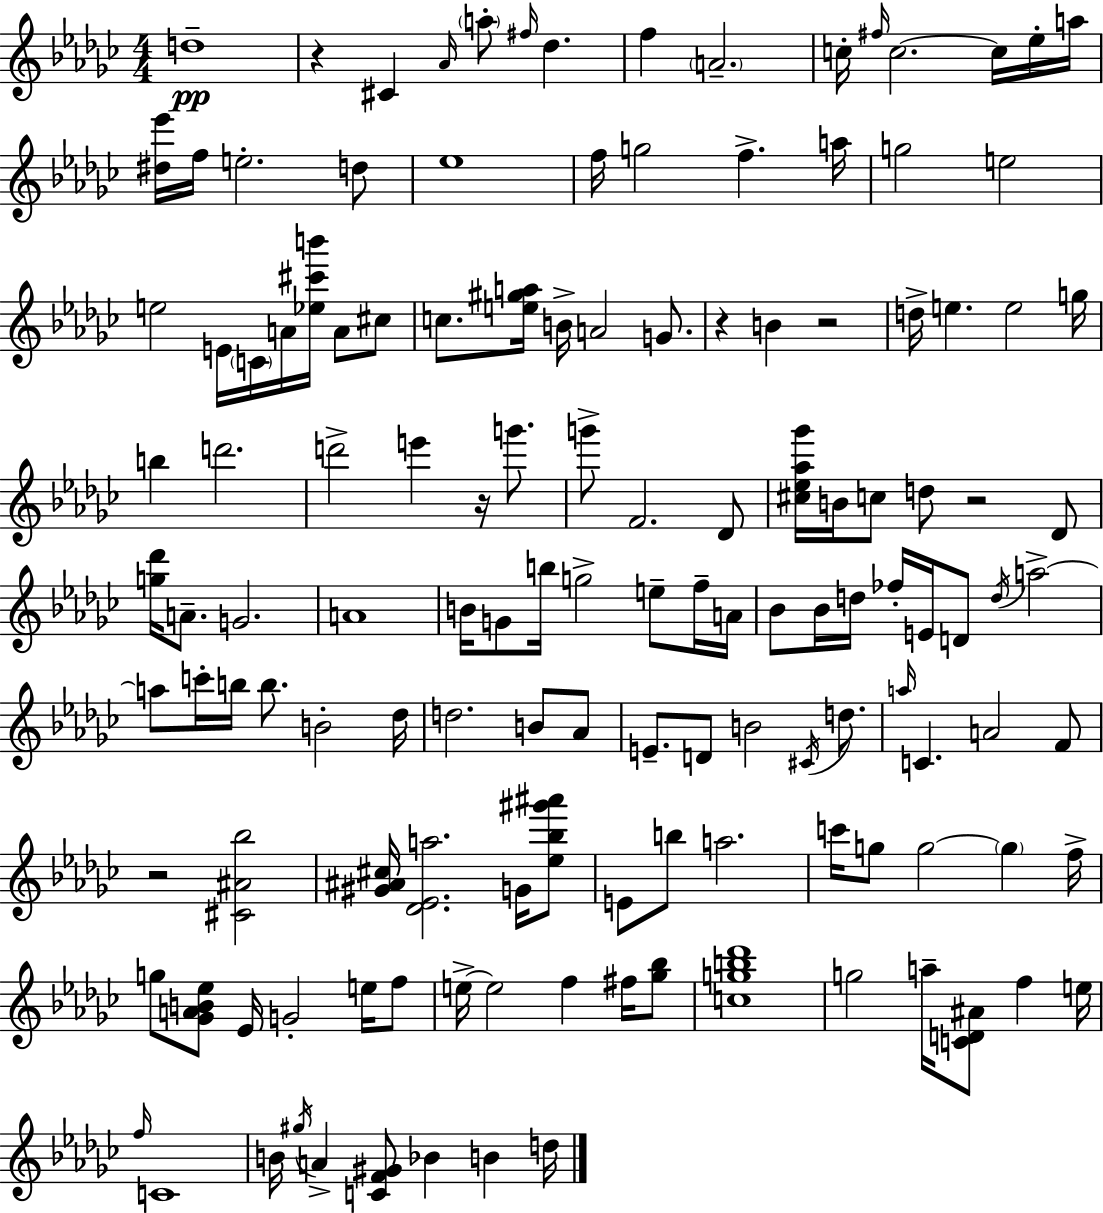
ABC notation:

X:1
T:
M:4/4
L:1/8
K:Ebm
!pp!!tenuto!=d8 | z2 ^C2 {A/2} .=a {^f/2} d3 | f2 !tenuto!=A6 | .=c/2 {^f/2} =c6- =c/2 .e/2 =a/2 |
[^de']/2 f/2 .=e6 =d | e8 | f/2 =g4 !accent!f3 =a/2 | =g4 =e4 |
=e4 =E/2 =C/2 =A/2 [_e^c'=b']/2 =A ^c | =c3/2 [=e^g=a]/2 !accent!=B/2 =A4 =G3/2 | z2 =B2 z4 | !accent!=d/2 =e3 =e4 =g/2 |
=b2 =d'6 | !accent!=d'4 =e'2 z/2 =g'3/2 | !accent!=g' F6 D | [^ceag']/2 =B/2 =c =d z4 _D |
[=gd']/2 !tenuto!=A3/2 =G6 | =A8 | =B/2 =G =b/2 !accent!=g4 !tenuto!=e !tenuto!f/2 =A/2 | B B/2 =d/2 ._f/2 =E/2 =D {/=d/2} !accent!=a4- |
=a .=c'/2 =b/2 =b3/2 .=B4 d/2 | =d6 =B A | !tenuto!=E3/2 =D =B4 {/^C/2} =d3/2 | {=a/2} =C3 =A4 F |
z4 [^C^Ab]4 | [^G^A^c]/2 [DE=a]6 =G/2 [eb^g'^a'] | =E =b =a6 | =c'/2 =g =g4- =g2 !accent!f/2 |
=g [_G=A=Be] E/2 .=G4 =e/2 f | !accent!=e/2- =e4 f2 ^f/2 [gb] | [=c=g=bd']8 | =g4 !tenuto!=a/2 [=C=D^A] f2 =e/2 |
{f/2} =C8 | =B/2 {/^g/2} !accent!=A2 [=CF^G] _B2 =B2 =d/2 |]